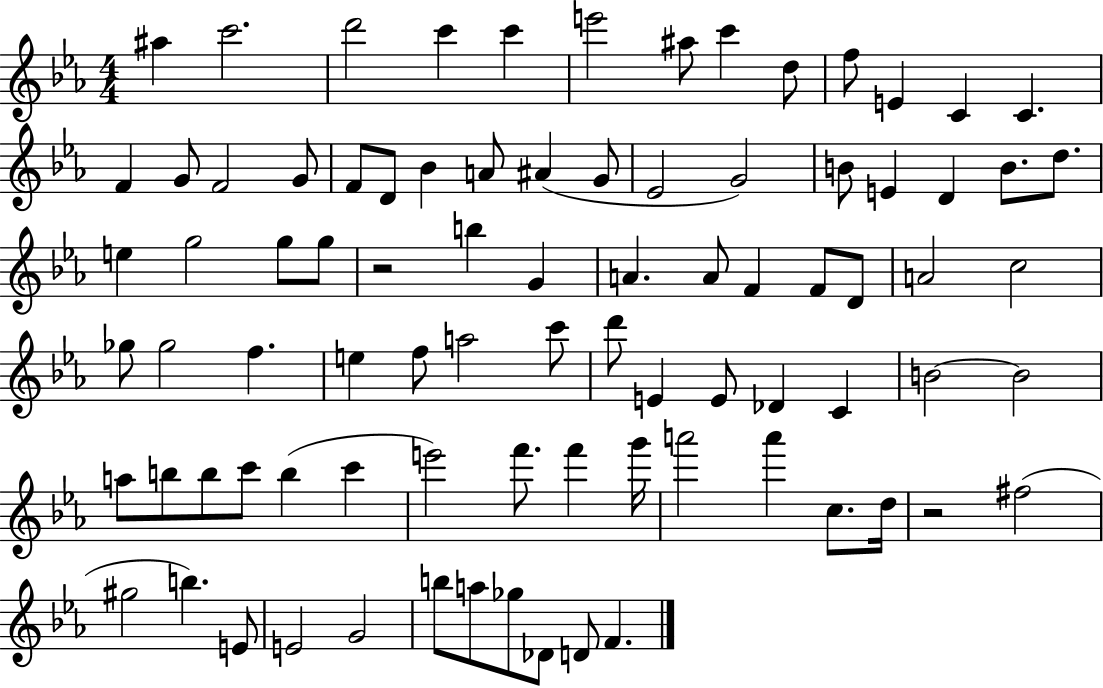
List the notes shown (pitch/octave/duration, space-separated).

A#5/q C6/h. D6/h C6/q C6/q E6/h A#5/e C6/q D5/e F5/e E4/q C4/q C4/q. F4/q G4/e F4/h G4/e F4/e D4/e Bb4/q A4/e A#4/q G4/e Eb4/h G4/h B4/e E4/q D4/q B4/e. D5/e. E5/q G5/h G5/e G5/e R/h B5/q G4/q A4/q. A4/e F4/q F4/e D4/e A4/h C5/h Gb5/e Gb5/h F5/q. E5/q F5/e A5/h C6/e D6/e E4/q E4/e Db4/q C4/q B4/h B4/h A5/e B5/e B5/e C6/e B5/q C6/q E6/h F6/e. F6/q G6/s A6/h A6/q C5/e. D5/s R/h F#5/h G#5/h B5/q. E4/e E4/h G4/h B5/e A5/e Gb5/e Db4/e D4/e F4/q.